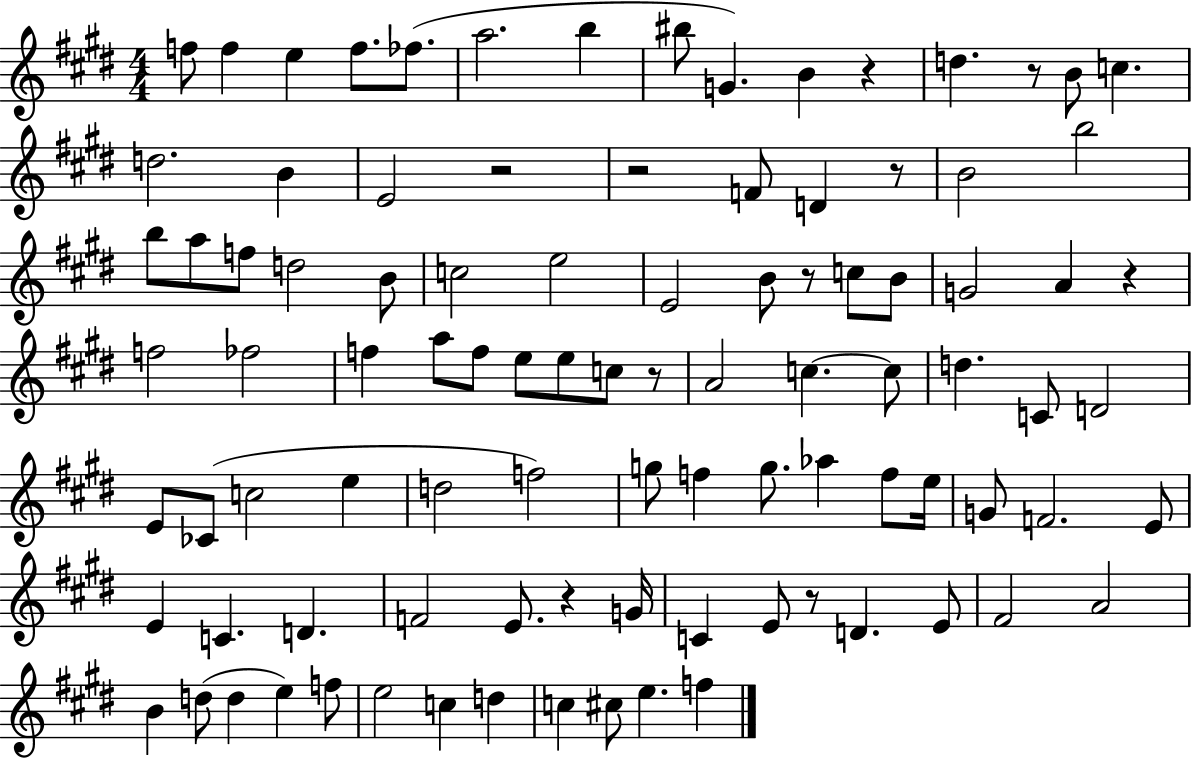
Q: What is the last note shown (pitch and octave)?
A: F5